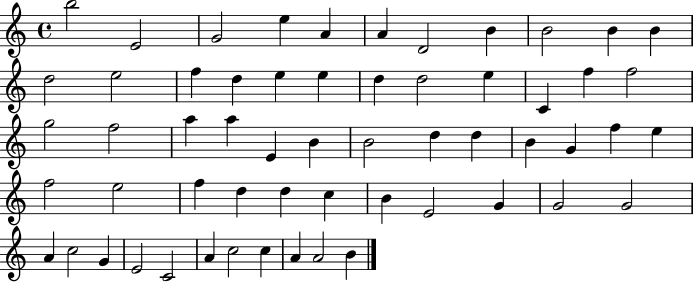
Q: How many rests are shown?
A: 0